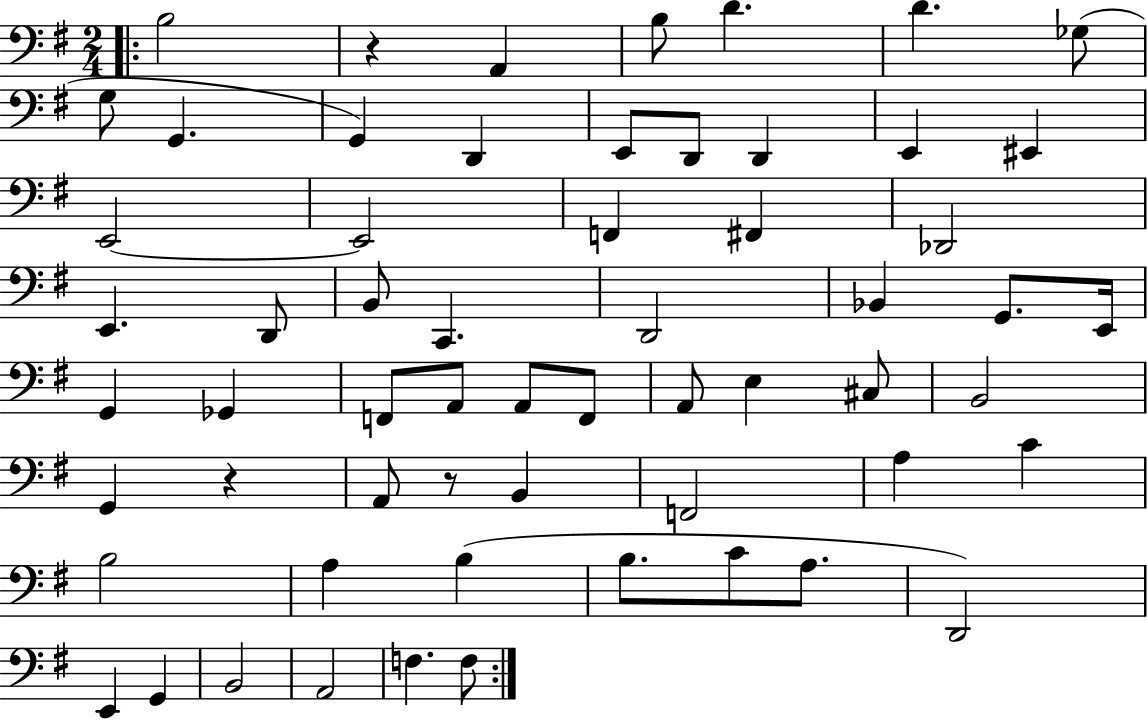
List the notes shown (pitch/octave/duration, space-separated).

B3/h R/q A2/q B3/e D4/q. D4/q. Gb3/e G3/e G2/q. G2/q D2/q E2/e D2/e D2/q E2/q E#2/q E2/h E2/h F2/q F#2/q Db2/h E2/q. D2/e B2/e C2/q. D2/h Bb2/q G2/e. E2/s G2/q Gb2/q F2/e A2/e A2/e F2/e A2/e E3/q C#3/e B2/h G2/q R/q A2/e R/e B2/q F2/h A3/q C4/q B3/h A3/q B3/q B3/e. C4/e A3/e. D2/h E2/q G2/q B2/h A2/h F3/q. F3/e